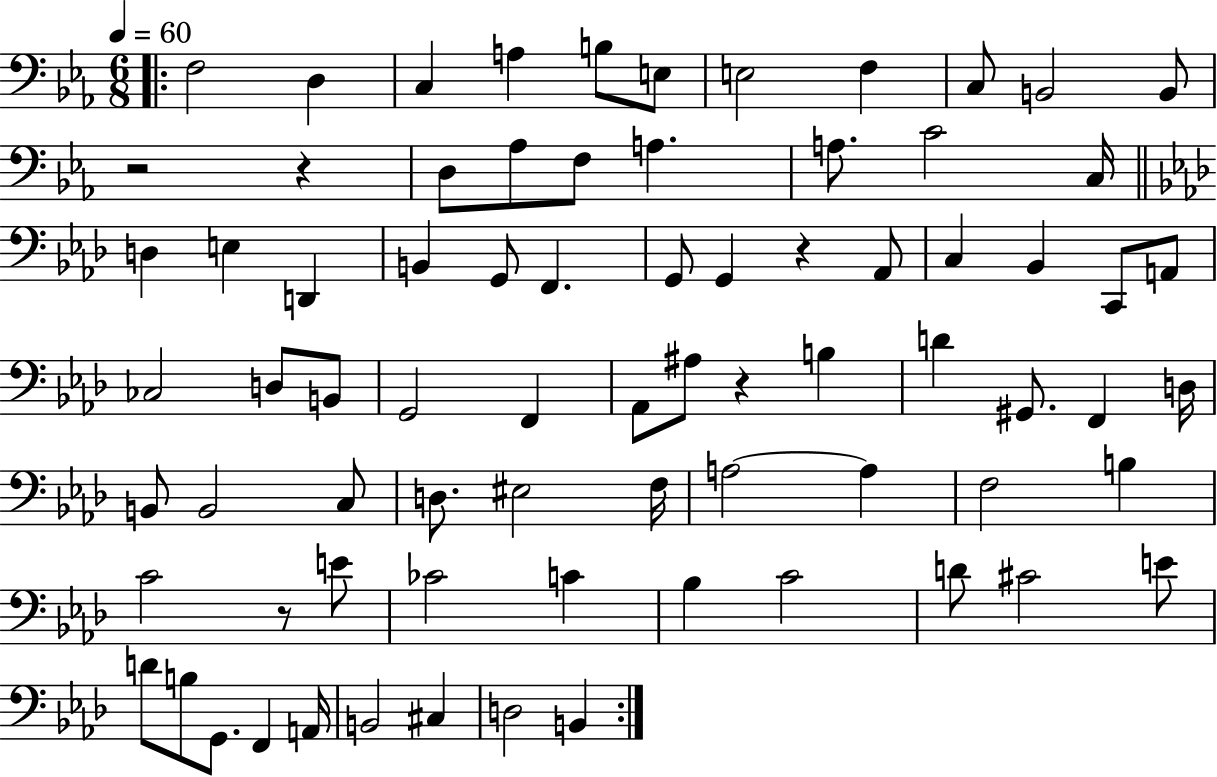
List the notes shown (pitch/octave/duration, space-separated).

F3/h D3/q C3/q A3/q B3/e E3/e E3/h F3/q C3/e B2/h B2/e R/h R/q D3/e Ab3/e F3/e A3/q. A3/e. C4/h C3/s D3/q E3/q D2/q B2/q G2/e F2/q. G2/e G2/q R/q Ab2/e C3/q Bb2/q C2/e A2/e Cb3/h D3/e B2/e G2/h F2/q Ab2/e A#3/e R/q B3/q D4/q G#2/e. F2/q D3/s B2/e B2/h C3/e D3/e. E#3/h F3/s A3/h A3/q F3/h B3/q C4/h R/e E4/e Cb4/h C4/q Bb3/q C4/h D4/e C#4/h E4/e D4/e B3/e G2/e. F2/q A2/s B2/h C#3/q D3/h B2/q